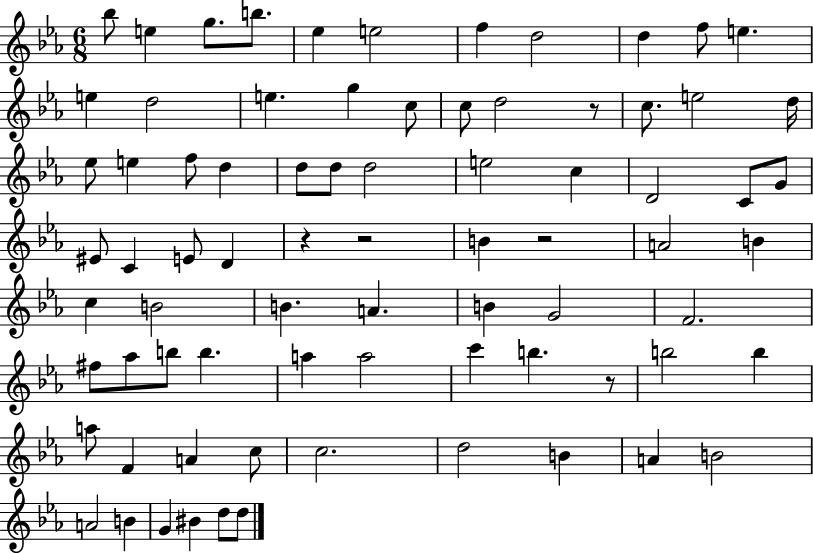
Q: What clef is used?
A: treble